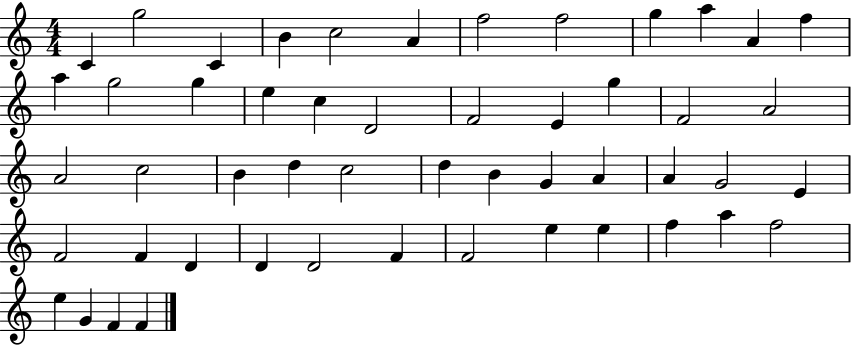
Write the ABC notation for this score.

X:1
T:
M:4/4
L:1/8
K:C
C2 g4 C2 | B2 c4 A2 | f4 f4 | g2 a2 A2 f2 |
a2 g4 g2 | e2 c2 D4 | F4 E2 g2 | F4 A4 |
A4 c4 | B2 d2 c4 | d2 B2 G2 A2 | A2 G4 E2 |
F4 F2 D2 | D2 D4 F2 | F4 e2 e2 | f2 a2 f4 |
e2 G2 F2 F2 |]